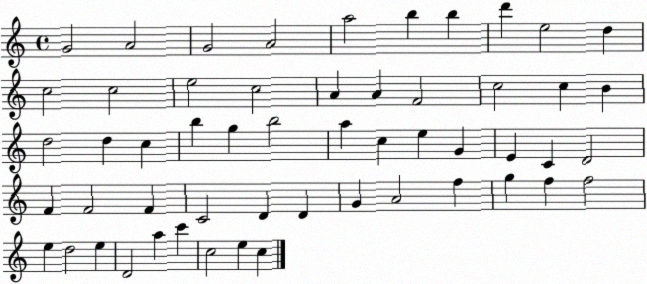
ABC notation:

X:1
T:
M:C
L:1/8
K:C
G4 A4 | G4 A4 | a4 b2 b2 | d'2 e4 d2 |
c4 c4 | e4 c4 | A2 A2 F4 | c4 c2 B2 |
d4 d2 c2 | b2 g2 b4 | a2 c2 e2 G2 | E2 C2 D4 |
F2 F4 F2 | C4 D2 D2 | G2 A4 f2 | g2 f2 f4 |
e2 d4 e2 | D4 a2 c'2 | c4 e2 c2 |]